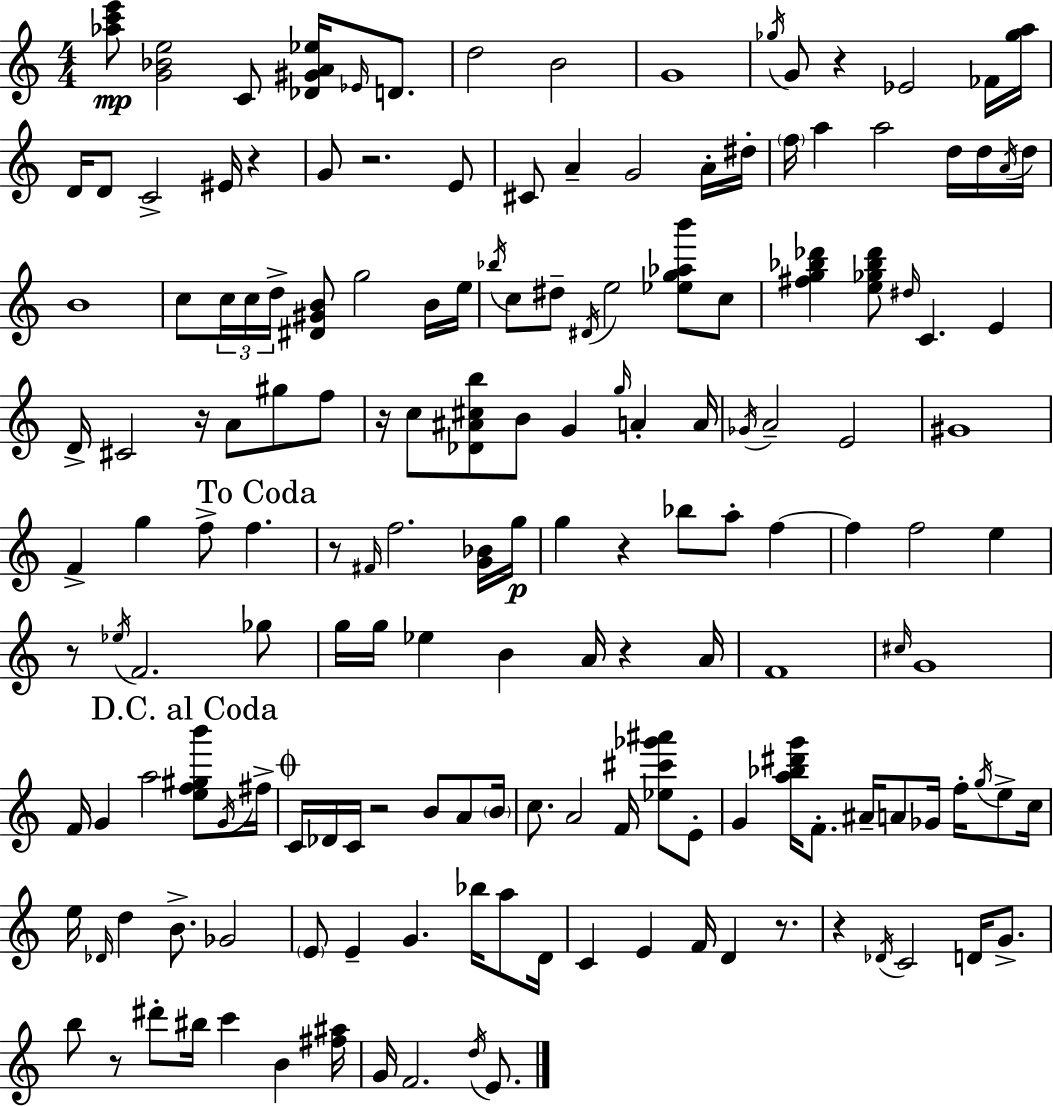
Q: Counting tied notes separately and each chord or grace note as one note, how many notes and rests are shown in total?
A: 165